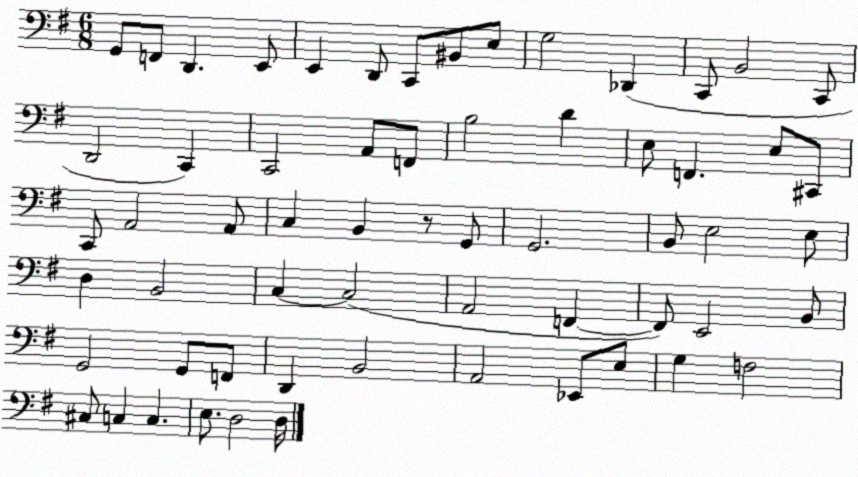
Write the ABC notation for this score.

X:1
T:
M:6/8
L:1/8
K:G clef=bass
G,, =F,, D,,3 E,, | E,,2 D,, C,, ^B,, E, | G,4 (_D,,2 | C,, B,,4 C,, |
D,,4 C,,2) | C,,4 A,, =F,, | B,4 D2 | E, =F,,3 E, ^C,, |
C,, A,,4 A,, | C,2 B,,2 z G,, | G,,6 | B,, E,4 E, |
D,2 B,,4 | C,2- (C,4 | A,,4 =F,,2- | =F,,) E,,4 B,, |
G,,4 G,, =F,, | D,,2 B,,4 | A,,4 _E,, =E, | G,2 =F,4 |
^C, =C,2 =C,3 | E,3/2 D,4 D,/2 |]